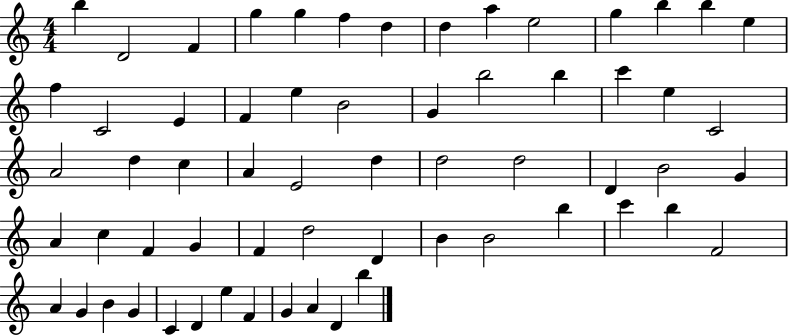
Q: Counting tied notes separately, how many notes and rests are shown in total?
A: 62